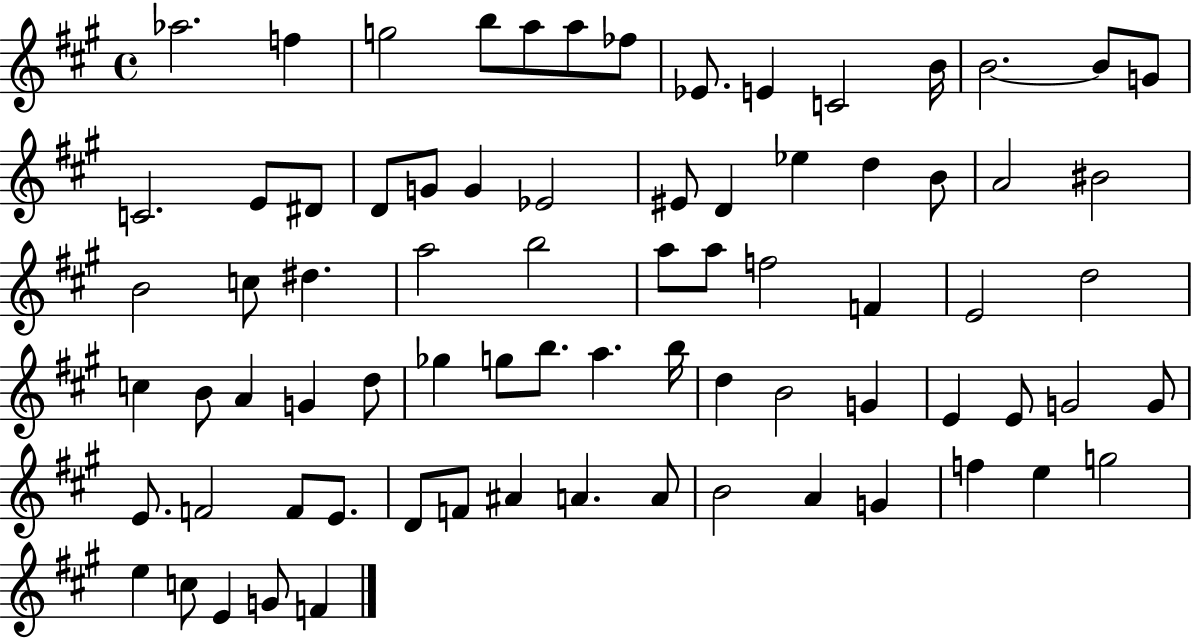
{
  \clef treble
  \time 4/4
  \defaultTimeSignature
  \key a \major
  aes''2. f''4 | g''2 b''8 a''8 a''8 fes''8 | ees'8. e'4 c'2 b'16 | b'2.~ b'8 g'8 | \break c'2. e'8 dis'8 | d'8 g'8 g'4 ees'2 | eis'8 d'4 ees''4 d''4 b'8 | a'2 bis'2 | \break b'2 c''8 dis''4. | a''2 b''2 | a''8 a''8 f''2 f'4 | e'2 d''2 | \break c''4 b'8 a'4 g'4 d''8 | ges''4 g''8 b''8. a''4. b''16 | d''4 b'2 g'4 | e'4 e'8 g'2 g'8 | \break e'8. f'2 f'8 e'8. | d'8 f'8 ais'4 a'4. a'8 | b'2 a'4 g'4 | f''4 e''4 g''2 | \break e''4 c''8 e'4 g'8 f'4 | \bar "|."
}